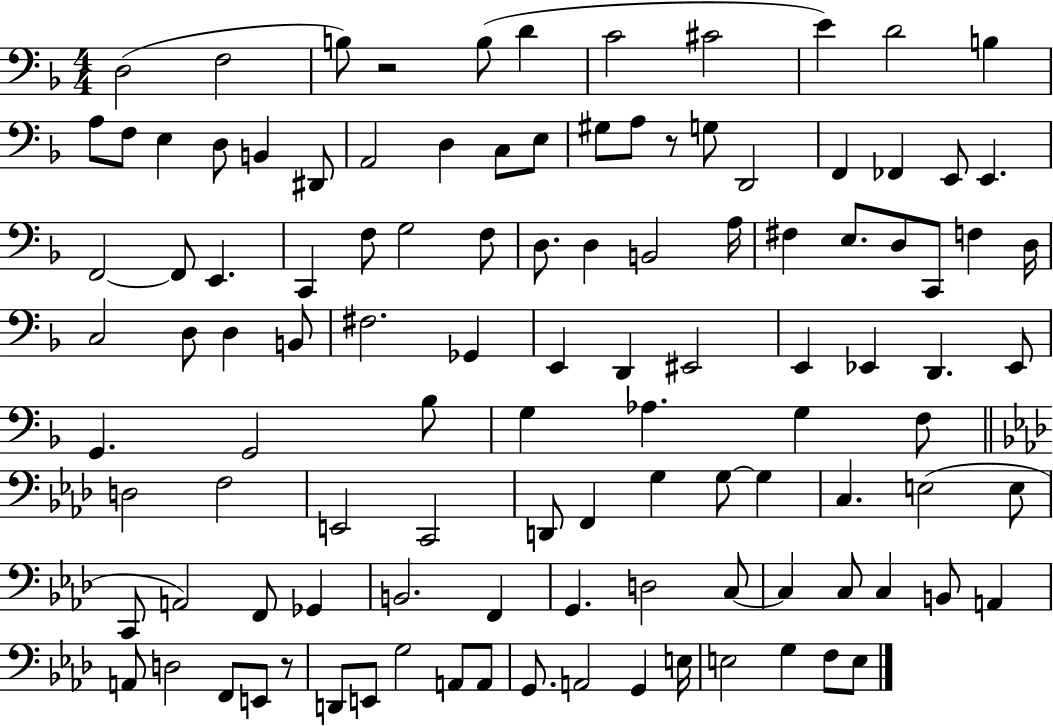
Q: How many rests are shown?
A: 3